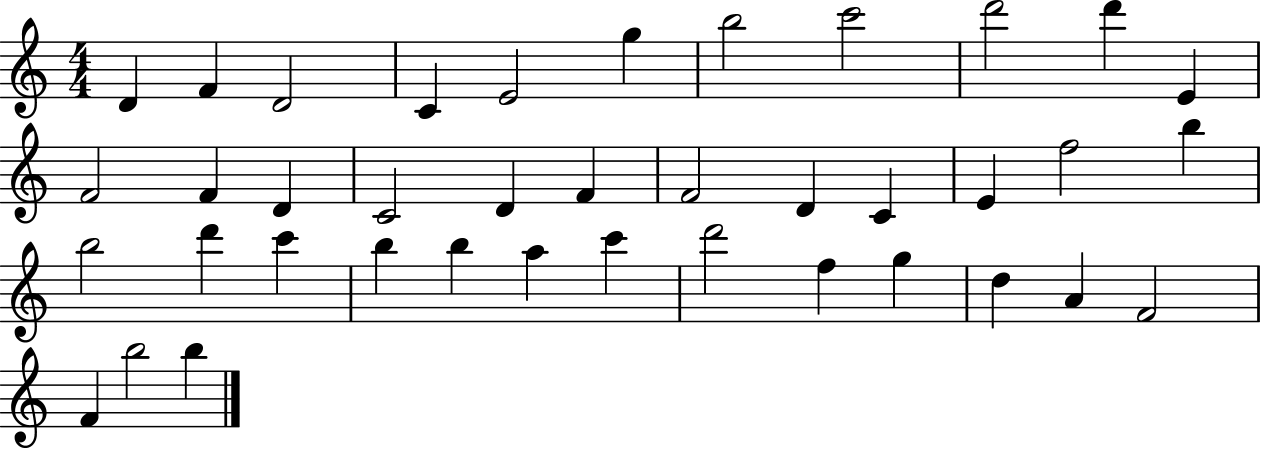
D4/q F4/q D4/h C4/q E4/h G5/q B5/h C6/h D6/h D6/q E4/q F4/h F4/q D4/q C4/h D4/q F4/q F4/h D4/q C4/q E4/q F5/h B5/q B5/h D6/q C6/q B5/q B5/q A5/q C6/q D6/h F5/q G5/q D5/q A4/q F4/h F4/q B5/h B5/q